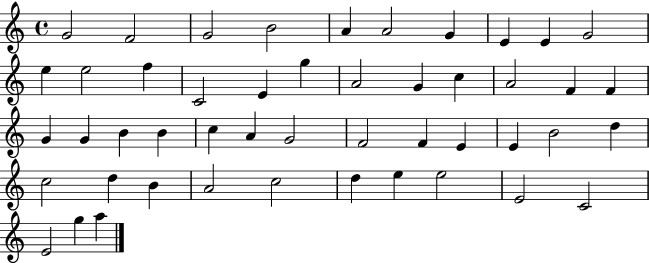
X:1
T:
M:C
L:1/8
K:C
G4 F4 | G4 B4 | A2 A4 G2 | E2 E2 G4 |
e2 e4 f2 | C4 E2 g2 | A4 G2 c2 | A4 F2 F2 |
G2 G2 B2 B2 | c2 A2 G4 | F4 F2 E2 | E2 B4 d2 |
c4 d2 B2 | A4 c4 | d2 e2 e4 | E4 C4 |
E4 g2 a2 |]